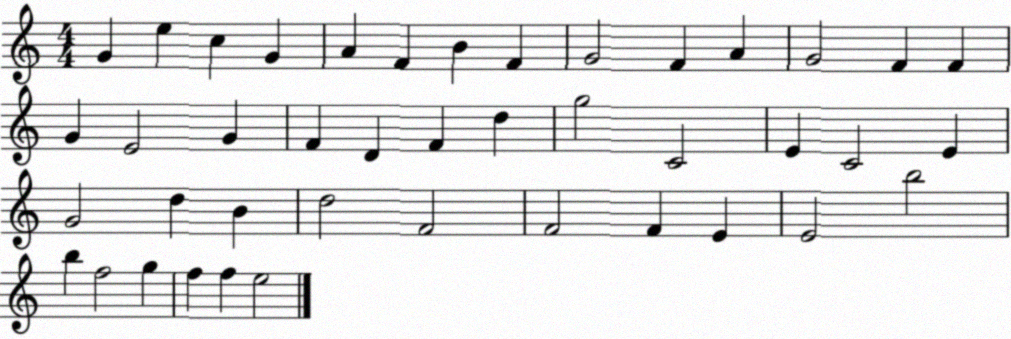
X:1
T:
M:4/4
L:1/8
K:C
G2 e2 c2 G2 | A2 F2 B2 F2 | G4 F2 A2 | G4 F2 F2 |
G2 E4 G2 | F2 D2 F2 d2 | g4 C4 | E2 C4 E2 |
G4 d2 B2 | d4 F4 | F4 F2 E2 | E4 b4 |
b2 f4 g2 | f2 f2 e4 |]